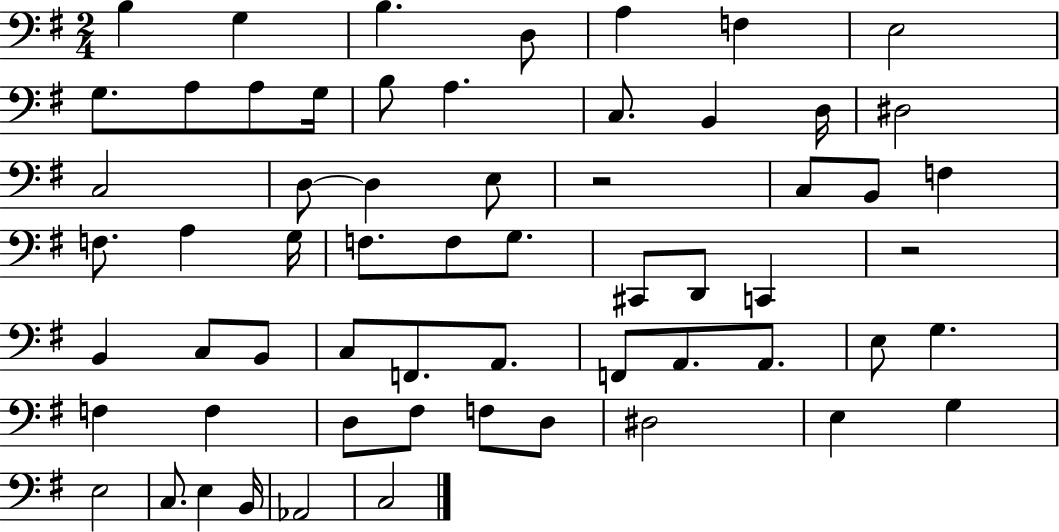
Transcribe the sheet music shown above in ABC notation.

X:1
T:
M:2/4
L:1/8
K:G clef=bass
B,2 G,2 | B,3 D, | A,2 =F,2 | E,4 |
G,3/2 A, A, G,/2 | B, A,3 | C,3/2 B,,2 D,/2 | ^D,4 |
C,4 | D,- D,2 E, | z4 | C, B,, =F,2 |
=F,3/2 A,2 G,/2 | =F,3/2 =F, G,3/2 | ^C,, D,, =C,,2 | z4 |
B,,2 C, B,, | C, =F,,3/2 A,,3/2 | =F,, A,,3/2 A,,3/2 | E, G,3 |
=F,2 =F,2 | D, F, =F, D, | ^D,4 | E,2 G,2 |
E,4 | C,3/2 E,2 B,,/2 | _A,,4 | C,4 |]